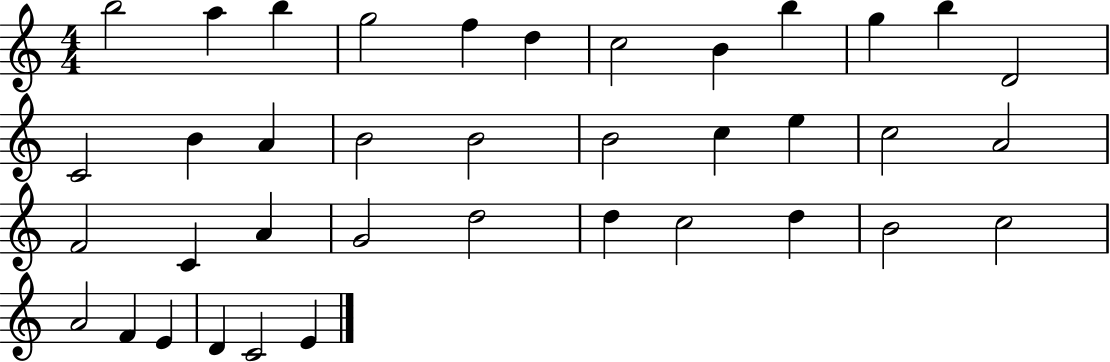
X:1
T:
M:4/4
L:1/8
K:C
b4 a2 b2 | g4 f2 d2 | c4 B2 b2 | g2 b2 D4 |
C4 B2 A2 | B4 B4 | B4 c2 e2 | c4 A4 |
F4 C2 A2 | G4 d4 | d2 c4 d2 | B4 c4 |
A4 F2 E2 | D2 C4 E2 |]